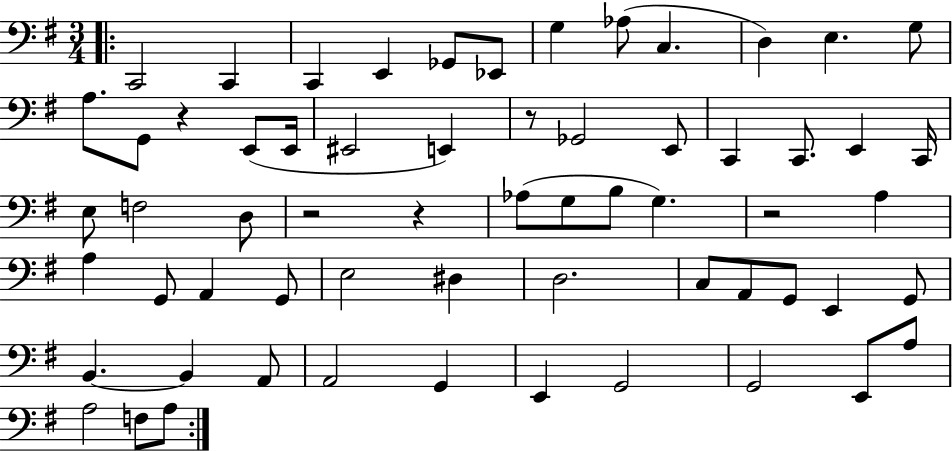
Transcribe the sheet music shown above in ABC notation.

X:1
T:
M:3/4
L:1/8
K:G clef=bass
|: C,,4 C,,2 | C,,2 E,,2 _G,, _E,, | G,2 (_A, C,3 | D,2) E,3 G, |
A,3/2 G,, z2 (E,, E,,/2 | ^E,,4 =E,,2) | z _G,,4 E,, | C,,2 C,,3/2 E,,2 C,,/2 |
E, =F,4 D, | z4 z2 | (_A, G, B, G,3) | z4 A,2 |
A,2 G,, A,,2 G,, | E,4 ^D,2 | D,6 | C, A,, G,, E,,2 G,, |
B,,3- B,,2 A,, | A,,4 G,,2 | E,,2 G,,4 | G,,4 E,, A, |
A,4 =F, A, :|